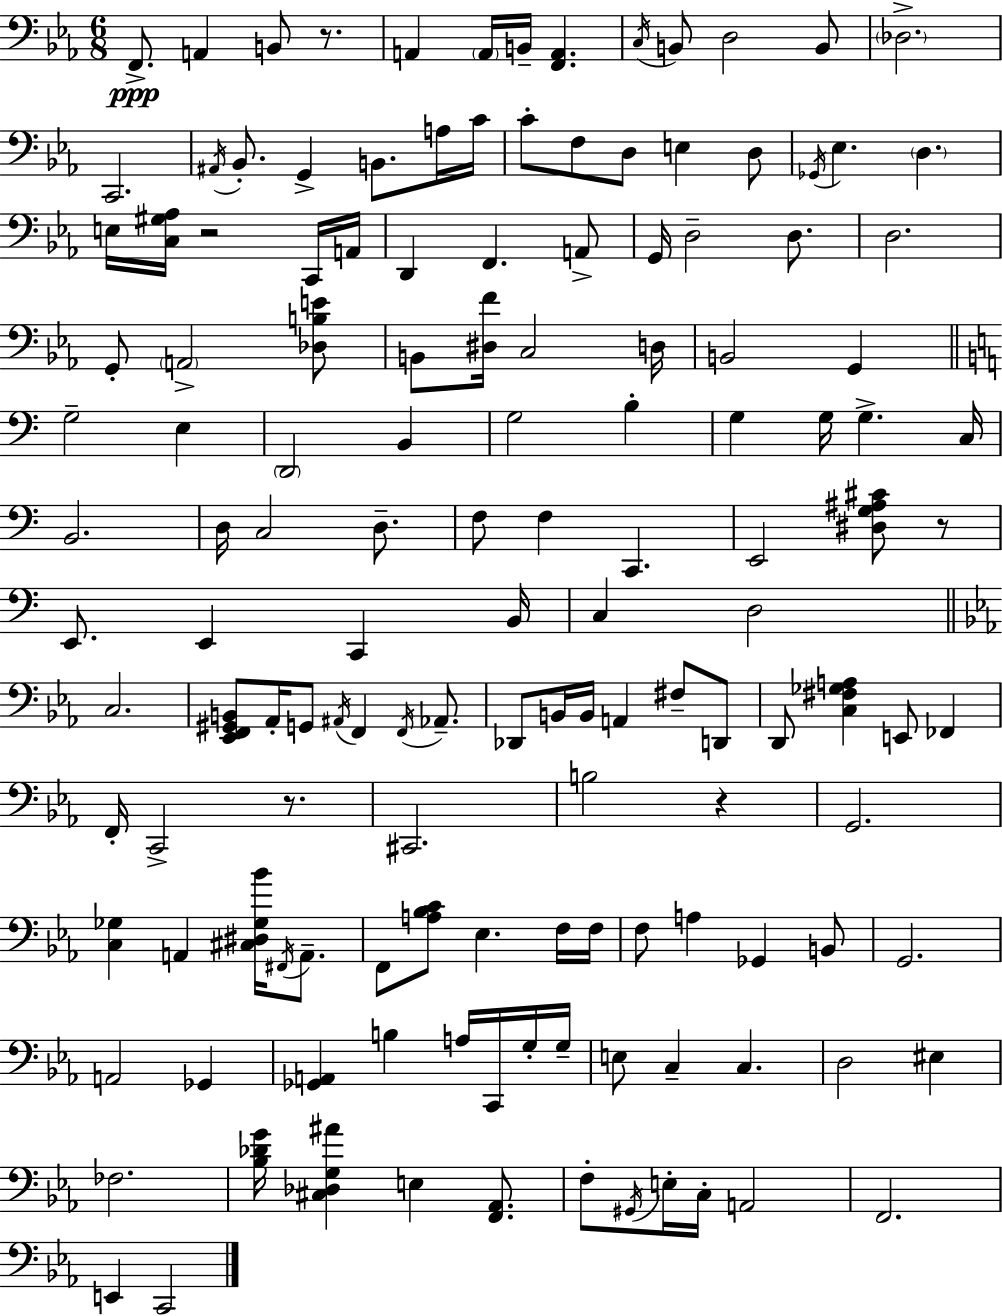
F2/e. A2/q B2/e R/e. A2/q A2/s B2/s [F2,A2]/q. {C3/s} B2/e D3/h B2/e Db3/h. C2/h. {A#2/s} Bb2/e. G2/q B2/e. A3/s C4/s C4/e F3/e D3/e E3/q D3/e {Gb2/s} Eb3/q. D3/q. E3/s [C3,G#3,Ab3]/s R/h C2/s A2/s D2/q F2/q. A2/e G2/s D3/h D3/e. D3/h. G2/e A2/h [Db3,B3,E4]/e B2/e [D#3,F4]/s C3/h D3/s B2/h G2/q G3/h E3/q D2/h B2/q G3/h B3/q G3/q G3/s G3/q. C3/s B2/h. D3/s C3/h D3/e. F3/e F3/q C2/q. E2/h [D#3,G3,A#3,C#4]/e R/e E2/e. E2/q C2/q B2/s C3/q D3/h C3/h. [Eb2,F2,G#2,B2]/e Ab2/s G2/e {A#2/s} F2/q {F2/s} Ab2/e. Db2/e B2/s B2/s A2/q F#3/e D2/e D2/e [C3,F#3,Gb3,A3]/q E2/e Fb2/q F2/s C2/h R/e. C#2/h. B3/h R/q G2/h. [C3,Gb3]/q A2/q [C#3,D#3,Gb3,Bb4]/s {F#2/s} A2/e. F2/e [A3,Bb3,C4]/e Eb3/q. F3/s F3/s F3/e A3/q Gb2/q B2/e G2/h. A2/h Gb2/q [Gb2,A2]/q B3/q A3/s C2/s G3/s G3/s E3/e C3/q C3/q. D3/h E#3/q Fb3/h. [Bb3,Db4,G4]/s [C#3,Db3,G3,A#4]/q E3/q [F2,Ab2]/e. F3/e {G#2/s} E3/s C3/s A2/h F2/h. E2/q C2/h